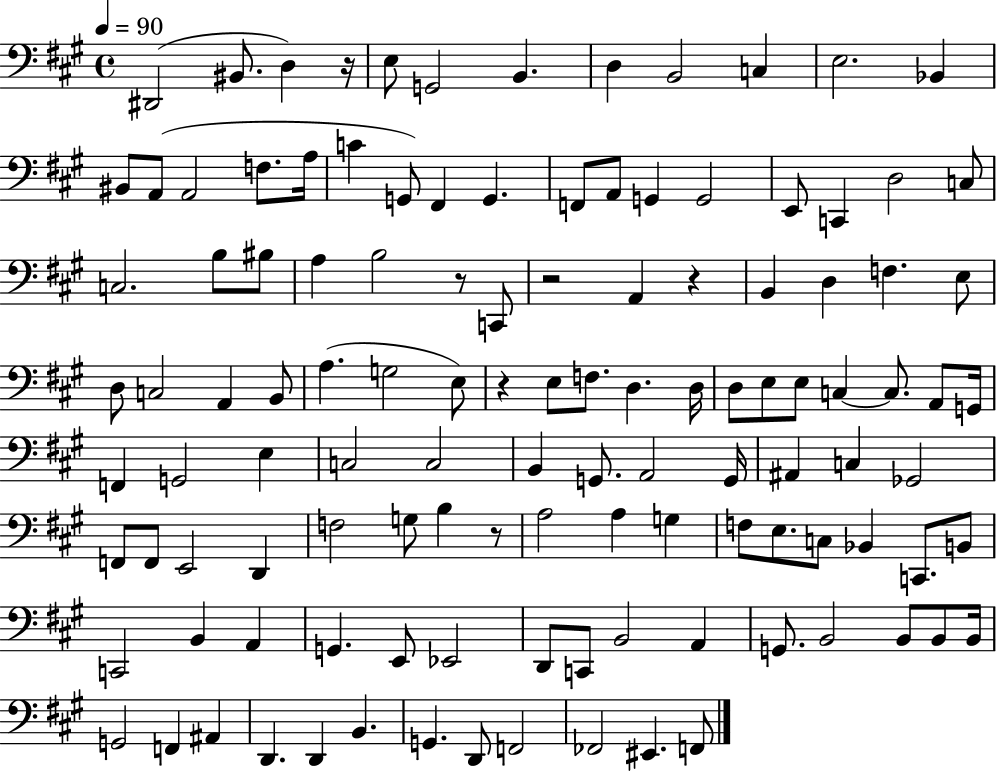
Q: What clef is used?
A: bass